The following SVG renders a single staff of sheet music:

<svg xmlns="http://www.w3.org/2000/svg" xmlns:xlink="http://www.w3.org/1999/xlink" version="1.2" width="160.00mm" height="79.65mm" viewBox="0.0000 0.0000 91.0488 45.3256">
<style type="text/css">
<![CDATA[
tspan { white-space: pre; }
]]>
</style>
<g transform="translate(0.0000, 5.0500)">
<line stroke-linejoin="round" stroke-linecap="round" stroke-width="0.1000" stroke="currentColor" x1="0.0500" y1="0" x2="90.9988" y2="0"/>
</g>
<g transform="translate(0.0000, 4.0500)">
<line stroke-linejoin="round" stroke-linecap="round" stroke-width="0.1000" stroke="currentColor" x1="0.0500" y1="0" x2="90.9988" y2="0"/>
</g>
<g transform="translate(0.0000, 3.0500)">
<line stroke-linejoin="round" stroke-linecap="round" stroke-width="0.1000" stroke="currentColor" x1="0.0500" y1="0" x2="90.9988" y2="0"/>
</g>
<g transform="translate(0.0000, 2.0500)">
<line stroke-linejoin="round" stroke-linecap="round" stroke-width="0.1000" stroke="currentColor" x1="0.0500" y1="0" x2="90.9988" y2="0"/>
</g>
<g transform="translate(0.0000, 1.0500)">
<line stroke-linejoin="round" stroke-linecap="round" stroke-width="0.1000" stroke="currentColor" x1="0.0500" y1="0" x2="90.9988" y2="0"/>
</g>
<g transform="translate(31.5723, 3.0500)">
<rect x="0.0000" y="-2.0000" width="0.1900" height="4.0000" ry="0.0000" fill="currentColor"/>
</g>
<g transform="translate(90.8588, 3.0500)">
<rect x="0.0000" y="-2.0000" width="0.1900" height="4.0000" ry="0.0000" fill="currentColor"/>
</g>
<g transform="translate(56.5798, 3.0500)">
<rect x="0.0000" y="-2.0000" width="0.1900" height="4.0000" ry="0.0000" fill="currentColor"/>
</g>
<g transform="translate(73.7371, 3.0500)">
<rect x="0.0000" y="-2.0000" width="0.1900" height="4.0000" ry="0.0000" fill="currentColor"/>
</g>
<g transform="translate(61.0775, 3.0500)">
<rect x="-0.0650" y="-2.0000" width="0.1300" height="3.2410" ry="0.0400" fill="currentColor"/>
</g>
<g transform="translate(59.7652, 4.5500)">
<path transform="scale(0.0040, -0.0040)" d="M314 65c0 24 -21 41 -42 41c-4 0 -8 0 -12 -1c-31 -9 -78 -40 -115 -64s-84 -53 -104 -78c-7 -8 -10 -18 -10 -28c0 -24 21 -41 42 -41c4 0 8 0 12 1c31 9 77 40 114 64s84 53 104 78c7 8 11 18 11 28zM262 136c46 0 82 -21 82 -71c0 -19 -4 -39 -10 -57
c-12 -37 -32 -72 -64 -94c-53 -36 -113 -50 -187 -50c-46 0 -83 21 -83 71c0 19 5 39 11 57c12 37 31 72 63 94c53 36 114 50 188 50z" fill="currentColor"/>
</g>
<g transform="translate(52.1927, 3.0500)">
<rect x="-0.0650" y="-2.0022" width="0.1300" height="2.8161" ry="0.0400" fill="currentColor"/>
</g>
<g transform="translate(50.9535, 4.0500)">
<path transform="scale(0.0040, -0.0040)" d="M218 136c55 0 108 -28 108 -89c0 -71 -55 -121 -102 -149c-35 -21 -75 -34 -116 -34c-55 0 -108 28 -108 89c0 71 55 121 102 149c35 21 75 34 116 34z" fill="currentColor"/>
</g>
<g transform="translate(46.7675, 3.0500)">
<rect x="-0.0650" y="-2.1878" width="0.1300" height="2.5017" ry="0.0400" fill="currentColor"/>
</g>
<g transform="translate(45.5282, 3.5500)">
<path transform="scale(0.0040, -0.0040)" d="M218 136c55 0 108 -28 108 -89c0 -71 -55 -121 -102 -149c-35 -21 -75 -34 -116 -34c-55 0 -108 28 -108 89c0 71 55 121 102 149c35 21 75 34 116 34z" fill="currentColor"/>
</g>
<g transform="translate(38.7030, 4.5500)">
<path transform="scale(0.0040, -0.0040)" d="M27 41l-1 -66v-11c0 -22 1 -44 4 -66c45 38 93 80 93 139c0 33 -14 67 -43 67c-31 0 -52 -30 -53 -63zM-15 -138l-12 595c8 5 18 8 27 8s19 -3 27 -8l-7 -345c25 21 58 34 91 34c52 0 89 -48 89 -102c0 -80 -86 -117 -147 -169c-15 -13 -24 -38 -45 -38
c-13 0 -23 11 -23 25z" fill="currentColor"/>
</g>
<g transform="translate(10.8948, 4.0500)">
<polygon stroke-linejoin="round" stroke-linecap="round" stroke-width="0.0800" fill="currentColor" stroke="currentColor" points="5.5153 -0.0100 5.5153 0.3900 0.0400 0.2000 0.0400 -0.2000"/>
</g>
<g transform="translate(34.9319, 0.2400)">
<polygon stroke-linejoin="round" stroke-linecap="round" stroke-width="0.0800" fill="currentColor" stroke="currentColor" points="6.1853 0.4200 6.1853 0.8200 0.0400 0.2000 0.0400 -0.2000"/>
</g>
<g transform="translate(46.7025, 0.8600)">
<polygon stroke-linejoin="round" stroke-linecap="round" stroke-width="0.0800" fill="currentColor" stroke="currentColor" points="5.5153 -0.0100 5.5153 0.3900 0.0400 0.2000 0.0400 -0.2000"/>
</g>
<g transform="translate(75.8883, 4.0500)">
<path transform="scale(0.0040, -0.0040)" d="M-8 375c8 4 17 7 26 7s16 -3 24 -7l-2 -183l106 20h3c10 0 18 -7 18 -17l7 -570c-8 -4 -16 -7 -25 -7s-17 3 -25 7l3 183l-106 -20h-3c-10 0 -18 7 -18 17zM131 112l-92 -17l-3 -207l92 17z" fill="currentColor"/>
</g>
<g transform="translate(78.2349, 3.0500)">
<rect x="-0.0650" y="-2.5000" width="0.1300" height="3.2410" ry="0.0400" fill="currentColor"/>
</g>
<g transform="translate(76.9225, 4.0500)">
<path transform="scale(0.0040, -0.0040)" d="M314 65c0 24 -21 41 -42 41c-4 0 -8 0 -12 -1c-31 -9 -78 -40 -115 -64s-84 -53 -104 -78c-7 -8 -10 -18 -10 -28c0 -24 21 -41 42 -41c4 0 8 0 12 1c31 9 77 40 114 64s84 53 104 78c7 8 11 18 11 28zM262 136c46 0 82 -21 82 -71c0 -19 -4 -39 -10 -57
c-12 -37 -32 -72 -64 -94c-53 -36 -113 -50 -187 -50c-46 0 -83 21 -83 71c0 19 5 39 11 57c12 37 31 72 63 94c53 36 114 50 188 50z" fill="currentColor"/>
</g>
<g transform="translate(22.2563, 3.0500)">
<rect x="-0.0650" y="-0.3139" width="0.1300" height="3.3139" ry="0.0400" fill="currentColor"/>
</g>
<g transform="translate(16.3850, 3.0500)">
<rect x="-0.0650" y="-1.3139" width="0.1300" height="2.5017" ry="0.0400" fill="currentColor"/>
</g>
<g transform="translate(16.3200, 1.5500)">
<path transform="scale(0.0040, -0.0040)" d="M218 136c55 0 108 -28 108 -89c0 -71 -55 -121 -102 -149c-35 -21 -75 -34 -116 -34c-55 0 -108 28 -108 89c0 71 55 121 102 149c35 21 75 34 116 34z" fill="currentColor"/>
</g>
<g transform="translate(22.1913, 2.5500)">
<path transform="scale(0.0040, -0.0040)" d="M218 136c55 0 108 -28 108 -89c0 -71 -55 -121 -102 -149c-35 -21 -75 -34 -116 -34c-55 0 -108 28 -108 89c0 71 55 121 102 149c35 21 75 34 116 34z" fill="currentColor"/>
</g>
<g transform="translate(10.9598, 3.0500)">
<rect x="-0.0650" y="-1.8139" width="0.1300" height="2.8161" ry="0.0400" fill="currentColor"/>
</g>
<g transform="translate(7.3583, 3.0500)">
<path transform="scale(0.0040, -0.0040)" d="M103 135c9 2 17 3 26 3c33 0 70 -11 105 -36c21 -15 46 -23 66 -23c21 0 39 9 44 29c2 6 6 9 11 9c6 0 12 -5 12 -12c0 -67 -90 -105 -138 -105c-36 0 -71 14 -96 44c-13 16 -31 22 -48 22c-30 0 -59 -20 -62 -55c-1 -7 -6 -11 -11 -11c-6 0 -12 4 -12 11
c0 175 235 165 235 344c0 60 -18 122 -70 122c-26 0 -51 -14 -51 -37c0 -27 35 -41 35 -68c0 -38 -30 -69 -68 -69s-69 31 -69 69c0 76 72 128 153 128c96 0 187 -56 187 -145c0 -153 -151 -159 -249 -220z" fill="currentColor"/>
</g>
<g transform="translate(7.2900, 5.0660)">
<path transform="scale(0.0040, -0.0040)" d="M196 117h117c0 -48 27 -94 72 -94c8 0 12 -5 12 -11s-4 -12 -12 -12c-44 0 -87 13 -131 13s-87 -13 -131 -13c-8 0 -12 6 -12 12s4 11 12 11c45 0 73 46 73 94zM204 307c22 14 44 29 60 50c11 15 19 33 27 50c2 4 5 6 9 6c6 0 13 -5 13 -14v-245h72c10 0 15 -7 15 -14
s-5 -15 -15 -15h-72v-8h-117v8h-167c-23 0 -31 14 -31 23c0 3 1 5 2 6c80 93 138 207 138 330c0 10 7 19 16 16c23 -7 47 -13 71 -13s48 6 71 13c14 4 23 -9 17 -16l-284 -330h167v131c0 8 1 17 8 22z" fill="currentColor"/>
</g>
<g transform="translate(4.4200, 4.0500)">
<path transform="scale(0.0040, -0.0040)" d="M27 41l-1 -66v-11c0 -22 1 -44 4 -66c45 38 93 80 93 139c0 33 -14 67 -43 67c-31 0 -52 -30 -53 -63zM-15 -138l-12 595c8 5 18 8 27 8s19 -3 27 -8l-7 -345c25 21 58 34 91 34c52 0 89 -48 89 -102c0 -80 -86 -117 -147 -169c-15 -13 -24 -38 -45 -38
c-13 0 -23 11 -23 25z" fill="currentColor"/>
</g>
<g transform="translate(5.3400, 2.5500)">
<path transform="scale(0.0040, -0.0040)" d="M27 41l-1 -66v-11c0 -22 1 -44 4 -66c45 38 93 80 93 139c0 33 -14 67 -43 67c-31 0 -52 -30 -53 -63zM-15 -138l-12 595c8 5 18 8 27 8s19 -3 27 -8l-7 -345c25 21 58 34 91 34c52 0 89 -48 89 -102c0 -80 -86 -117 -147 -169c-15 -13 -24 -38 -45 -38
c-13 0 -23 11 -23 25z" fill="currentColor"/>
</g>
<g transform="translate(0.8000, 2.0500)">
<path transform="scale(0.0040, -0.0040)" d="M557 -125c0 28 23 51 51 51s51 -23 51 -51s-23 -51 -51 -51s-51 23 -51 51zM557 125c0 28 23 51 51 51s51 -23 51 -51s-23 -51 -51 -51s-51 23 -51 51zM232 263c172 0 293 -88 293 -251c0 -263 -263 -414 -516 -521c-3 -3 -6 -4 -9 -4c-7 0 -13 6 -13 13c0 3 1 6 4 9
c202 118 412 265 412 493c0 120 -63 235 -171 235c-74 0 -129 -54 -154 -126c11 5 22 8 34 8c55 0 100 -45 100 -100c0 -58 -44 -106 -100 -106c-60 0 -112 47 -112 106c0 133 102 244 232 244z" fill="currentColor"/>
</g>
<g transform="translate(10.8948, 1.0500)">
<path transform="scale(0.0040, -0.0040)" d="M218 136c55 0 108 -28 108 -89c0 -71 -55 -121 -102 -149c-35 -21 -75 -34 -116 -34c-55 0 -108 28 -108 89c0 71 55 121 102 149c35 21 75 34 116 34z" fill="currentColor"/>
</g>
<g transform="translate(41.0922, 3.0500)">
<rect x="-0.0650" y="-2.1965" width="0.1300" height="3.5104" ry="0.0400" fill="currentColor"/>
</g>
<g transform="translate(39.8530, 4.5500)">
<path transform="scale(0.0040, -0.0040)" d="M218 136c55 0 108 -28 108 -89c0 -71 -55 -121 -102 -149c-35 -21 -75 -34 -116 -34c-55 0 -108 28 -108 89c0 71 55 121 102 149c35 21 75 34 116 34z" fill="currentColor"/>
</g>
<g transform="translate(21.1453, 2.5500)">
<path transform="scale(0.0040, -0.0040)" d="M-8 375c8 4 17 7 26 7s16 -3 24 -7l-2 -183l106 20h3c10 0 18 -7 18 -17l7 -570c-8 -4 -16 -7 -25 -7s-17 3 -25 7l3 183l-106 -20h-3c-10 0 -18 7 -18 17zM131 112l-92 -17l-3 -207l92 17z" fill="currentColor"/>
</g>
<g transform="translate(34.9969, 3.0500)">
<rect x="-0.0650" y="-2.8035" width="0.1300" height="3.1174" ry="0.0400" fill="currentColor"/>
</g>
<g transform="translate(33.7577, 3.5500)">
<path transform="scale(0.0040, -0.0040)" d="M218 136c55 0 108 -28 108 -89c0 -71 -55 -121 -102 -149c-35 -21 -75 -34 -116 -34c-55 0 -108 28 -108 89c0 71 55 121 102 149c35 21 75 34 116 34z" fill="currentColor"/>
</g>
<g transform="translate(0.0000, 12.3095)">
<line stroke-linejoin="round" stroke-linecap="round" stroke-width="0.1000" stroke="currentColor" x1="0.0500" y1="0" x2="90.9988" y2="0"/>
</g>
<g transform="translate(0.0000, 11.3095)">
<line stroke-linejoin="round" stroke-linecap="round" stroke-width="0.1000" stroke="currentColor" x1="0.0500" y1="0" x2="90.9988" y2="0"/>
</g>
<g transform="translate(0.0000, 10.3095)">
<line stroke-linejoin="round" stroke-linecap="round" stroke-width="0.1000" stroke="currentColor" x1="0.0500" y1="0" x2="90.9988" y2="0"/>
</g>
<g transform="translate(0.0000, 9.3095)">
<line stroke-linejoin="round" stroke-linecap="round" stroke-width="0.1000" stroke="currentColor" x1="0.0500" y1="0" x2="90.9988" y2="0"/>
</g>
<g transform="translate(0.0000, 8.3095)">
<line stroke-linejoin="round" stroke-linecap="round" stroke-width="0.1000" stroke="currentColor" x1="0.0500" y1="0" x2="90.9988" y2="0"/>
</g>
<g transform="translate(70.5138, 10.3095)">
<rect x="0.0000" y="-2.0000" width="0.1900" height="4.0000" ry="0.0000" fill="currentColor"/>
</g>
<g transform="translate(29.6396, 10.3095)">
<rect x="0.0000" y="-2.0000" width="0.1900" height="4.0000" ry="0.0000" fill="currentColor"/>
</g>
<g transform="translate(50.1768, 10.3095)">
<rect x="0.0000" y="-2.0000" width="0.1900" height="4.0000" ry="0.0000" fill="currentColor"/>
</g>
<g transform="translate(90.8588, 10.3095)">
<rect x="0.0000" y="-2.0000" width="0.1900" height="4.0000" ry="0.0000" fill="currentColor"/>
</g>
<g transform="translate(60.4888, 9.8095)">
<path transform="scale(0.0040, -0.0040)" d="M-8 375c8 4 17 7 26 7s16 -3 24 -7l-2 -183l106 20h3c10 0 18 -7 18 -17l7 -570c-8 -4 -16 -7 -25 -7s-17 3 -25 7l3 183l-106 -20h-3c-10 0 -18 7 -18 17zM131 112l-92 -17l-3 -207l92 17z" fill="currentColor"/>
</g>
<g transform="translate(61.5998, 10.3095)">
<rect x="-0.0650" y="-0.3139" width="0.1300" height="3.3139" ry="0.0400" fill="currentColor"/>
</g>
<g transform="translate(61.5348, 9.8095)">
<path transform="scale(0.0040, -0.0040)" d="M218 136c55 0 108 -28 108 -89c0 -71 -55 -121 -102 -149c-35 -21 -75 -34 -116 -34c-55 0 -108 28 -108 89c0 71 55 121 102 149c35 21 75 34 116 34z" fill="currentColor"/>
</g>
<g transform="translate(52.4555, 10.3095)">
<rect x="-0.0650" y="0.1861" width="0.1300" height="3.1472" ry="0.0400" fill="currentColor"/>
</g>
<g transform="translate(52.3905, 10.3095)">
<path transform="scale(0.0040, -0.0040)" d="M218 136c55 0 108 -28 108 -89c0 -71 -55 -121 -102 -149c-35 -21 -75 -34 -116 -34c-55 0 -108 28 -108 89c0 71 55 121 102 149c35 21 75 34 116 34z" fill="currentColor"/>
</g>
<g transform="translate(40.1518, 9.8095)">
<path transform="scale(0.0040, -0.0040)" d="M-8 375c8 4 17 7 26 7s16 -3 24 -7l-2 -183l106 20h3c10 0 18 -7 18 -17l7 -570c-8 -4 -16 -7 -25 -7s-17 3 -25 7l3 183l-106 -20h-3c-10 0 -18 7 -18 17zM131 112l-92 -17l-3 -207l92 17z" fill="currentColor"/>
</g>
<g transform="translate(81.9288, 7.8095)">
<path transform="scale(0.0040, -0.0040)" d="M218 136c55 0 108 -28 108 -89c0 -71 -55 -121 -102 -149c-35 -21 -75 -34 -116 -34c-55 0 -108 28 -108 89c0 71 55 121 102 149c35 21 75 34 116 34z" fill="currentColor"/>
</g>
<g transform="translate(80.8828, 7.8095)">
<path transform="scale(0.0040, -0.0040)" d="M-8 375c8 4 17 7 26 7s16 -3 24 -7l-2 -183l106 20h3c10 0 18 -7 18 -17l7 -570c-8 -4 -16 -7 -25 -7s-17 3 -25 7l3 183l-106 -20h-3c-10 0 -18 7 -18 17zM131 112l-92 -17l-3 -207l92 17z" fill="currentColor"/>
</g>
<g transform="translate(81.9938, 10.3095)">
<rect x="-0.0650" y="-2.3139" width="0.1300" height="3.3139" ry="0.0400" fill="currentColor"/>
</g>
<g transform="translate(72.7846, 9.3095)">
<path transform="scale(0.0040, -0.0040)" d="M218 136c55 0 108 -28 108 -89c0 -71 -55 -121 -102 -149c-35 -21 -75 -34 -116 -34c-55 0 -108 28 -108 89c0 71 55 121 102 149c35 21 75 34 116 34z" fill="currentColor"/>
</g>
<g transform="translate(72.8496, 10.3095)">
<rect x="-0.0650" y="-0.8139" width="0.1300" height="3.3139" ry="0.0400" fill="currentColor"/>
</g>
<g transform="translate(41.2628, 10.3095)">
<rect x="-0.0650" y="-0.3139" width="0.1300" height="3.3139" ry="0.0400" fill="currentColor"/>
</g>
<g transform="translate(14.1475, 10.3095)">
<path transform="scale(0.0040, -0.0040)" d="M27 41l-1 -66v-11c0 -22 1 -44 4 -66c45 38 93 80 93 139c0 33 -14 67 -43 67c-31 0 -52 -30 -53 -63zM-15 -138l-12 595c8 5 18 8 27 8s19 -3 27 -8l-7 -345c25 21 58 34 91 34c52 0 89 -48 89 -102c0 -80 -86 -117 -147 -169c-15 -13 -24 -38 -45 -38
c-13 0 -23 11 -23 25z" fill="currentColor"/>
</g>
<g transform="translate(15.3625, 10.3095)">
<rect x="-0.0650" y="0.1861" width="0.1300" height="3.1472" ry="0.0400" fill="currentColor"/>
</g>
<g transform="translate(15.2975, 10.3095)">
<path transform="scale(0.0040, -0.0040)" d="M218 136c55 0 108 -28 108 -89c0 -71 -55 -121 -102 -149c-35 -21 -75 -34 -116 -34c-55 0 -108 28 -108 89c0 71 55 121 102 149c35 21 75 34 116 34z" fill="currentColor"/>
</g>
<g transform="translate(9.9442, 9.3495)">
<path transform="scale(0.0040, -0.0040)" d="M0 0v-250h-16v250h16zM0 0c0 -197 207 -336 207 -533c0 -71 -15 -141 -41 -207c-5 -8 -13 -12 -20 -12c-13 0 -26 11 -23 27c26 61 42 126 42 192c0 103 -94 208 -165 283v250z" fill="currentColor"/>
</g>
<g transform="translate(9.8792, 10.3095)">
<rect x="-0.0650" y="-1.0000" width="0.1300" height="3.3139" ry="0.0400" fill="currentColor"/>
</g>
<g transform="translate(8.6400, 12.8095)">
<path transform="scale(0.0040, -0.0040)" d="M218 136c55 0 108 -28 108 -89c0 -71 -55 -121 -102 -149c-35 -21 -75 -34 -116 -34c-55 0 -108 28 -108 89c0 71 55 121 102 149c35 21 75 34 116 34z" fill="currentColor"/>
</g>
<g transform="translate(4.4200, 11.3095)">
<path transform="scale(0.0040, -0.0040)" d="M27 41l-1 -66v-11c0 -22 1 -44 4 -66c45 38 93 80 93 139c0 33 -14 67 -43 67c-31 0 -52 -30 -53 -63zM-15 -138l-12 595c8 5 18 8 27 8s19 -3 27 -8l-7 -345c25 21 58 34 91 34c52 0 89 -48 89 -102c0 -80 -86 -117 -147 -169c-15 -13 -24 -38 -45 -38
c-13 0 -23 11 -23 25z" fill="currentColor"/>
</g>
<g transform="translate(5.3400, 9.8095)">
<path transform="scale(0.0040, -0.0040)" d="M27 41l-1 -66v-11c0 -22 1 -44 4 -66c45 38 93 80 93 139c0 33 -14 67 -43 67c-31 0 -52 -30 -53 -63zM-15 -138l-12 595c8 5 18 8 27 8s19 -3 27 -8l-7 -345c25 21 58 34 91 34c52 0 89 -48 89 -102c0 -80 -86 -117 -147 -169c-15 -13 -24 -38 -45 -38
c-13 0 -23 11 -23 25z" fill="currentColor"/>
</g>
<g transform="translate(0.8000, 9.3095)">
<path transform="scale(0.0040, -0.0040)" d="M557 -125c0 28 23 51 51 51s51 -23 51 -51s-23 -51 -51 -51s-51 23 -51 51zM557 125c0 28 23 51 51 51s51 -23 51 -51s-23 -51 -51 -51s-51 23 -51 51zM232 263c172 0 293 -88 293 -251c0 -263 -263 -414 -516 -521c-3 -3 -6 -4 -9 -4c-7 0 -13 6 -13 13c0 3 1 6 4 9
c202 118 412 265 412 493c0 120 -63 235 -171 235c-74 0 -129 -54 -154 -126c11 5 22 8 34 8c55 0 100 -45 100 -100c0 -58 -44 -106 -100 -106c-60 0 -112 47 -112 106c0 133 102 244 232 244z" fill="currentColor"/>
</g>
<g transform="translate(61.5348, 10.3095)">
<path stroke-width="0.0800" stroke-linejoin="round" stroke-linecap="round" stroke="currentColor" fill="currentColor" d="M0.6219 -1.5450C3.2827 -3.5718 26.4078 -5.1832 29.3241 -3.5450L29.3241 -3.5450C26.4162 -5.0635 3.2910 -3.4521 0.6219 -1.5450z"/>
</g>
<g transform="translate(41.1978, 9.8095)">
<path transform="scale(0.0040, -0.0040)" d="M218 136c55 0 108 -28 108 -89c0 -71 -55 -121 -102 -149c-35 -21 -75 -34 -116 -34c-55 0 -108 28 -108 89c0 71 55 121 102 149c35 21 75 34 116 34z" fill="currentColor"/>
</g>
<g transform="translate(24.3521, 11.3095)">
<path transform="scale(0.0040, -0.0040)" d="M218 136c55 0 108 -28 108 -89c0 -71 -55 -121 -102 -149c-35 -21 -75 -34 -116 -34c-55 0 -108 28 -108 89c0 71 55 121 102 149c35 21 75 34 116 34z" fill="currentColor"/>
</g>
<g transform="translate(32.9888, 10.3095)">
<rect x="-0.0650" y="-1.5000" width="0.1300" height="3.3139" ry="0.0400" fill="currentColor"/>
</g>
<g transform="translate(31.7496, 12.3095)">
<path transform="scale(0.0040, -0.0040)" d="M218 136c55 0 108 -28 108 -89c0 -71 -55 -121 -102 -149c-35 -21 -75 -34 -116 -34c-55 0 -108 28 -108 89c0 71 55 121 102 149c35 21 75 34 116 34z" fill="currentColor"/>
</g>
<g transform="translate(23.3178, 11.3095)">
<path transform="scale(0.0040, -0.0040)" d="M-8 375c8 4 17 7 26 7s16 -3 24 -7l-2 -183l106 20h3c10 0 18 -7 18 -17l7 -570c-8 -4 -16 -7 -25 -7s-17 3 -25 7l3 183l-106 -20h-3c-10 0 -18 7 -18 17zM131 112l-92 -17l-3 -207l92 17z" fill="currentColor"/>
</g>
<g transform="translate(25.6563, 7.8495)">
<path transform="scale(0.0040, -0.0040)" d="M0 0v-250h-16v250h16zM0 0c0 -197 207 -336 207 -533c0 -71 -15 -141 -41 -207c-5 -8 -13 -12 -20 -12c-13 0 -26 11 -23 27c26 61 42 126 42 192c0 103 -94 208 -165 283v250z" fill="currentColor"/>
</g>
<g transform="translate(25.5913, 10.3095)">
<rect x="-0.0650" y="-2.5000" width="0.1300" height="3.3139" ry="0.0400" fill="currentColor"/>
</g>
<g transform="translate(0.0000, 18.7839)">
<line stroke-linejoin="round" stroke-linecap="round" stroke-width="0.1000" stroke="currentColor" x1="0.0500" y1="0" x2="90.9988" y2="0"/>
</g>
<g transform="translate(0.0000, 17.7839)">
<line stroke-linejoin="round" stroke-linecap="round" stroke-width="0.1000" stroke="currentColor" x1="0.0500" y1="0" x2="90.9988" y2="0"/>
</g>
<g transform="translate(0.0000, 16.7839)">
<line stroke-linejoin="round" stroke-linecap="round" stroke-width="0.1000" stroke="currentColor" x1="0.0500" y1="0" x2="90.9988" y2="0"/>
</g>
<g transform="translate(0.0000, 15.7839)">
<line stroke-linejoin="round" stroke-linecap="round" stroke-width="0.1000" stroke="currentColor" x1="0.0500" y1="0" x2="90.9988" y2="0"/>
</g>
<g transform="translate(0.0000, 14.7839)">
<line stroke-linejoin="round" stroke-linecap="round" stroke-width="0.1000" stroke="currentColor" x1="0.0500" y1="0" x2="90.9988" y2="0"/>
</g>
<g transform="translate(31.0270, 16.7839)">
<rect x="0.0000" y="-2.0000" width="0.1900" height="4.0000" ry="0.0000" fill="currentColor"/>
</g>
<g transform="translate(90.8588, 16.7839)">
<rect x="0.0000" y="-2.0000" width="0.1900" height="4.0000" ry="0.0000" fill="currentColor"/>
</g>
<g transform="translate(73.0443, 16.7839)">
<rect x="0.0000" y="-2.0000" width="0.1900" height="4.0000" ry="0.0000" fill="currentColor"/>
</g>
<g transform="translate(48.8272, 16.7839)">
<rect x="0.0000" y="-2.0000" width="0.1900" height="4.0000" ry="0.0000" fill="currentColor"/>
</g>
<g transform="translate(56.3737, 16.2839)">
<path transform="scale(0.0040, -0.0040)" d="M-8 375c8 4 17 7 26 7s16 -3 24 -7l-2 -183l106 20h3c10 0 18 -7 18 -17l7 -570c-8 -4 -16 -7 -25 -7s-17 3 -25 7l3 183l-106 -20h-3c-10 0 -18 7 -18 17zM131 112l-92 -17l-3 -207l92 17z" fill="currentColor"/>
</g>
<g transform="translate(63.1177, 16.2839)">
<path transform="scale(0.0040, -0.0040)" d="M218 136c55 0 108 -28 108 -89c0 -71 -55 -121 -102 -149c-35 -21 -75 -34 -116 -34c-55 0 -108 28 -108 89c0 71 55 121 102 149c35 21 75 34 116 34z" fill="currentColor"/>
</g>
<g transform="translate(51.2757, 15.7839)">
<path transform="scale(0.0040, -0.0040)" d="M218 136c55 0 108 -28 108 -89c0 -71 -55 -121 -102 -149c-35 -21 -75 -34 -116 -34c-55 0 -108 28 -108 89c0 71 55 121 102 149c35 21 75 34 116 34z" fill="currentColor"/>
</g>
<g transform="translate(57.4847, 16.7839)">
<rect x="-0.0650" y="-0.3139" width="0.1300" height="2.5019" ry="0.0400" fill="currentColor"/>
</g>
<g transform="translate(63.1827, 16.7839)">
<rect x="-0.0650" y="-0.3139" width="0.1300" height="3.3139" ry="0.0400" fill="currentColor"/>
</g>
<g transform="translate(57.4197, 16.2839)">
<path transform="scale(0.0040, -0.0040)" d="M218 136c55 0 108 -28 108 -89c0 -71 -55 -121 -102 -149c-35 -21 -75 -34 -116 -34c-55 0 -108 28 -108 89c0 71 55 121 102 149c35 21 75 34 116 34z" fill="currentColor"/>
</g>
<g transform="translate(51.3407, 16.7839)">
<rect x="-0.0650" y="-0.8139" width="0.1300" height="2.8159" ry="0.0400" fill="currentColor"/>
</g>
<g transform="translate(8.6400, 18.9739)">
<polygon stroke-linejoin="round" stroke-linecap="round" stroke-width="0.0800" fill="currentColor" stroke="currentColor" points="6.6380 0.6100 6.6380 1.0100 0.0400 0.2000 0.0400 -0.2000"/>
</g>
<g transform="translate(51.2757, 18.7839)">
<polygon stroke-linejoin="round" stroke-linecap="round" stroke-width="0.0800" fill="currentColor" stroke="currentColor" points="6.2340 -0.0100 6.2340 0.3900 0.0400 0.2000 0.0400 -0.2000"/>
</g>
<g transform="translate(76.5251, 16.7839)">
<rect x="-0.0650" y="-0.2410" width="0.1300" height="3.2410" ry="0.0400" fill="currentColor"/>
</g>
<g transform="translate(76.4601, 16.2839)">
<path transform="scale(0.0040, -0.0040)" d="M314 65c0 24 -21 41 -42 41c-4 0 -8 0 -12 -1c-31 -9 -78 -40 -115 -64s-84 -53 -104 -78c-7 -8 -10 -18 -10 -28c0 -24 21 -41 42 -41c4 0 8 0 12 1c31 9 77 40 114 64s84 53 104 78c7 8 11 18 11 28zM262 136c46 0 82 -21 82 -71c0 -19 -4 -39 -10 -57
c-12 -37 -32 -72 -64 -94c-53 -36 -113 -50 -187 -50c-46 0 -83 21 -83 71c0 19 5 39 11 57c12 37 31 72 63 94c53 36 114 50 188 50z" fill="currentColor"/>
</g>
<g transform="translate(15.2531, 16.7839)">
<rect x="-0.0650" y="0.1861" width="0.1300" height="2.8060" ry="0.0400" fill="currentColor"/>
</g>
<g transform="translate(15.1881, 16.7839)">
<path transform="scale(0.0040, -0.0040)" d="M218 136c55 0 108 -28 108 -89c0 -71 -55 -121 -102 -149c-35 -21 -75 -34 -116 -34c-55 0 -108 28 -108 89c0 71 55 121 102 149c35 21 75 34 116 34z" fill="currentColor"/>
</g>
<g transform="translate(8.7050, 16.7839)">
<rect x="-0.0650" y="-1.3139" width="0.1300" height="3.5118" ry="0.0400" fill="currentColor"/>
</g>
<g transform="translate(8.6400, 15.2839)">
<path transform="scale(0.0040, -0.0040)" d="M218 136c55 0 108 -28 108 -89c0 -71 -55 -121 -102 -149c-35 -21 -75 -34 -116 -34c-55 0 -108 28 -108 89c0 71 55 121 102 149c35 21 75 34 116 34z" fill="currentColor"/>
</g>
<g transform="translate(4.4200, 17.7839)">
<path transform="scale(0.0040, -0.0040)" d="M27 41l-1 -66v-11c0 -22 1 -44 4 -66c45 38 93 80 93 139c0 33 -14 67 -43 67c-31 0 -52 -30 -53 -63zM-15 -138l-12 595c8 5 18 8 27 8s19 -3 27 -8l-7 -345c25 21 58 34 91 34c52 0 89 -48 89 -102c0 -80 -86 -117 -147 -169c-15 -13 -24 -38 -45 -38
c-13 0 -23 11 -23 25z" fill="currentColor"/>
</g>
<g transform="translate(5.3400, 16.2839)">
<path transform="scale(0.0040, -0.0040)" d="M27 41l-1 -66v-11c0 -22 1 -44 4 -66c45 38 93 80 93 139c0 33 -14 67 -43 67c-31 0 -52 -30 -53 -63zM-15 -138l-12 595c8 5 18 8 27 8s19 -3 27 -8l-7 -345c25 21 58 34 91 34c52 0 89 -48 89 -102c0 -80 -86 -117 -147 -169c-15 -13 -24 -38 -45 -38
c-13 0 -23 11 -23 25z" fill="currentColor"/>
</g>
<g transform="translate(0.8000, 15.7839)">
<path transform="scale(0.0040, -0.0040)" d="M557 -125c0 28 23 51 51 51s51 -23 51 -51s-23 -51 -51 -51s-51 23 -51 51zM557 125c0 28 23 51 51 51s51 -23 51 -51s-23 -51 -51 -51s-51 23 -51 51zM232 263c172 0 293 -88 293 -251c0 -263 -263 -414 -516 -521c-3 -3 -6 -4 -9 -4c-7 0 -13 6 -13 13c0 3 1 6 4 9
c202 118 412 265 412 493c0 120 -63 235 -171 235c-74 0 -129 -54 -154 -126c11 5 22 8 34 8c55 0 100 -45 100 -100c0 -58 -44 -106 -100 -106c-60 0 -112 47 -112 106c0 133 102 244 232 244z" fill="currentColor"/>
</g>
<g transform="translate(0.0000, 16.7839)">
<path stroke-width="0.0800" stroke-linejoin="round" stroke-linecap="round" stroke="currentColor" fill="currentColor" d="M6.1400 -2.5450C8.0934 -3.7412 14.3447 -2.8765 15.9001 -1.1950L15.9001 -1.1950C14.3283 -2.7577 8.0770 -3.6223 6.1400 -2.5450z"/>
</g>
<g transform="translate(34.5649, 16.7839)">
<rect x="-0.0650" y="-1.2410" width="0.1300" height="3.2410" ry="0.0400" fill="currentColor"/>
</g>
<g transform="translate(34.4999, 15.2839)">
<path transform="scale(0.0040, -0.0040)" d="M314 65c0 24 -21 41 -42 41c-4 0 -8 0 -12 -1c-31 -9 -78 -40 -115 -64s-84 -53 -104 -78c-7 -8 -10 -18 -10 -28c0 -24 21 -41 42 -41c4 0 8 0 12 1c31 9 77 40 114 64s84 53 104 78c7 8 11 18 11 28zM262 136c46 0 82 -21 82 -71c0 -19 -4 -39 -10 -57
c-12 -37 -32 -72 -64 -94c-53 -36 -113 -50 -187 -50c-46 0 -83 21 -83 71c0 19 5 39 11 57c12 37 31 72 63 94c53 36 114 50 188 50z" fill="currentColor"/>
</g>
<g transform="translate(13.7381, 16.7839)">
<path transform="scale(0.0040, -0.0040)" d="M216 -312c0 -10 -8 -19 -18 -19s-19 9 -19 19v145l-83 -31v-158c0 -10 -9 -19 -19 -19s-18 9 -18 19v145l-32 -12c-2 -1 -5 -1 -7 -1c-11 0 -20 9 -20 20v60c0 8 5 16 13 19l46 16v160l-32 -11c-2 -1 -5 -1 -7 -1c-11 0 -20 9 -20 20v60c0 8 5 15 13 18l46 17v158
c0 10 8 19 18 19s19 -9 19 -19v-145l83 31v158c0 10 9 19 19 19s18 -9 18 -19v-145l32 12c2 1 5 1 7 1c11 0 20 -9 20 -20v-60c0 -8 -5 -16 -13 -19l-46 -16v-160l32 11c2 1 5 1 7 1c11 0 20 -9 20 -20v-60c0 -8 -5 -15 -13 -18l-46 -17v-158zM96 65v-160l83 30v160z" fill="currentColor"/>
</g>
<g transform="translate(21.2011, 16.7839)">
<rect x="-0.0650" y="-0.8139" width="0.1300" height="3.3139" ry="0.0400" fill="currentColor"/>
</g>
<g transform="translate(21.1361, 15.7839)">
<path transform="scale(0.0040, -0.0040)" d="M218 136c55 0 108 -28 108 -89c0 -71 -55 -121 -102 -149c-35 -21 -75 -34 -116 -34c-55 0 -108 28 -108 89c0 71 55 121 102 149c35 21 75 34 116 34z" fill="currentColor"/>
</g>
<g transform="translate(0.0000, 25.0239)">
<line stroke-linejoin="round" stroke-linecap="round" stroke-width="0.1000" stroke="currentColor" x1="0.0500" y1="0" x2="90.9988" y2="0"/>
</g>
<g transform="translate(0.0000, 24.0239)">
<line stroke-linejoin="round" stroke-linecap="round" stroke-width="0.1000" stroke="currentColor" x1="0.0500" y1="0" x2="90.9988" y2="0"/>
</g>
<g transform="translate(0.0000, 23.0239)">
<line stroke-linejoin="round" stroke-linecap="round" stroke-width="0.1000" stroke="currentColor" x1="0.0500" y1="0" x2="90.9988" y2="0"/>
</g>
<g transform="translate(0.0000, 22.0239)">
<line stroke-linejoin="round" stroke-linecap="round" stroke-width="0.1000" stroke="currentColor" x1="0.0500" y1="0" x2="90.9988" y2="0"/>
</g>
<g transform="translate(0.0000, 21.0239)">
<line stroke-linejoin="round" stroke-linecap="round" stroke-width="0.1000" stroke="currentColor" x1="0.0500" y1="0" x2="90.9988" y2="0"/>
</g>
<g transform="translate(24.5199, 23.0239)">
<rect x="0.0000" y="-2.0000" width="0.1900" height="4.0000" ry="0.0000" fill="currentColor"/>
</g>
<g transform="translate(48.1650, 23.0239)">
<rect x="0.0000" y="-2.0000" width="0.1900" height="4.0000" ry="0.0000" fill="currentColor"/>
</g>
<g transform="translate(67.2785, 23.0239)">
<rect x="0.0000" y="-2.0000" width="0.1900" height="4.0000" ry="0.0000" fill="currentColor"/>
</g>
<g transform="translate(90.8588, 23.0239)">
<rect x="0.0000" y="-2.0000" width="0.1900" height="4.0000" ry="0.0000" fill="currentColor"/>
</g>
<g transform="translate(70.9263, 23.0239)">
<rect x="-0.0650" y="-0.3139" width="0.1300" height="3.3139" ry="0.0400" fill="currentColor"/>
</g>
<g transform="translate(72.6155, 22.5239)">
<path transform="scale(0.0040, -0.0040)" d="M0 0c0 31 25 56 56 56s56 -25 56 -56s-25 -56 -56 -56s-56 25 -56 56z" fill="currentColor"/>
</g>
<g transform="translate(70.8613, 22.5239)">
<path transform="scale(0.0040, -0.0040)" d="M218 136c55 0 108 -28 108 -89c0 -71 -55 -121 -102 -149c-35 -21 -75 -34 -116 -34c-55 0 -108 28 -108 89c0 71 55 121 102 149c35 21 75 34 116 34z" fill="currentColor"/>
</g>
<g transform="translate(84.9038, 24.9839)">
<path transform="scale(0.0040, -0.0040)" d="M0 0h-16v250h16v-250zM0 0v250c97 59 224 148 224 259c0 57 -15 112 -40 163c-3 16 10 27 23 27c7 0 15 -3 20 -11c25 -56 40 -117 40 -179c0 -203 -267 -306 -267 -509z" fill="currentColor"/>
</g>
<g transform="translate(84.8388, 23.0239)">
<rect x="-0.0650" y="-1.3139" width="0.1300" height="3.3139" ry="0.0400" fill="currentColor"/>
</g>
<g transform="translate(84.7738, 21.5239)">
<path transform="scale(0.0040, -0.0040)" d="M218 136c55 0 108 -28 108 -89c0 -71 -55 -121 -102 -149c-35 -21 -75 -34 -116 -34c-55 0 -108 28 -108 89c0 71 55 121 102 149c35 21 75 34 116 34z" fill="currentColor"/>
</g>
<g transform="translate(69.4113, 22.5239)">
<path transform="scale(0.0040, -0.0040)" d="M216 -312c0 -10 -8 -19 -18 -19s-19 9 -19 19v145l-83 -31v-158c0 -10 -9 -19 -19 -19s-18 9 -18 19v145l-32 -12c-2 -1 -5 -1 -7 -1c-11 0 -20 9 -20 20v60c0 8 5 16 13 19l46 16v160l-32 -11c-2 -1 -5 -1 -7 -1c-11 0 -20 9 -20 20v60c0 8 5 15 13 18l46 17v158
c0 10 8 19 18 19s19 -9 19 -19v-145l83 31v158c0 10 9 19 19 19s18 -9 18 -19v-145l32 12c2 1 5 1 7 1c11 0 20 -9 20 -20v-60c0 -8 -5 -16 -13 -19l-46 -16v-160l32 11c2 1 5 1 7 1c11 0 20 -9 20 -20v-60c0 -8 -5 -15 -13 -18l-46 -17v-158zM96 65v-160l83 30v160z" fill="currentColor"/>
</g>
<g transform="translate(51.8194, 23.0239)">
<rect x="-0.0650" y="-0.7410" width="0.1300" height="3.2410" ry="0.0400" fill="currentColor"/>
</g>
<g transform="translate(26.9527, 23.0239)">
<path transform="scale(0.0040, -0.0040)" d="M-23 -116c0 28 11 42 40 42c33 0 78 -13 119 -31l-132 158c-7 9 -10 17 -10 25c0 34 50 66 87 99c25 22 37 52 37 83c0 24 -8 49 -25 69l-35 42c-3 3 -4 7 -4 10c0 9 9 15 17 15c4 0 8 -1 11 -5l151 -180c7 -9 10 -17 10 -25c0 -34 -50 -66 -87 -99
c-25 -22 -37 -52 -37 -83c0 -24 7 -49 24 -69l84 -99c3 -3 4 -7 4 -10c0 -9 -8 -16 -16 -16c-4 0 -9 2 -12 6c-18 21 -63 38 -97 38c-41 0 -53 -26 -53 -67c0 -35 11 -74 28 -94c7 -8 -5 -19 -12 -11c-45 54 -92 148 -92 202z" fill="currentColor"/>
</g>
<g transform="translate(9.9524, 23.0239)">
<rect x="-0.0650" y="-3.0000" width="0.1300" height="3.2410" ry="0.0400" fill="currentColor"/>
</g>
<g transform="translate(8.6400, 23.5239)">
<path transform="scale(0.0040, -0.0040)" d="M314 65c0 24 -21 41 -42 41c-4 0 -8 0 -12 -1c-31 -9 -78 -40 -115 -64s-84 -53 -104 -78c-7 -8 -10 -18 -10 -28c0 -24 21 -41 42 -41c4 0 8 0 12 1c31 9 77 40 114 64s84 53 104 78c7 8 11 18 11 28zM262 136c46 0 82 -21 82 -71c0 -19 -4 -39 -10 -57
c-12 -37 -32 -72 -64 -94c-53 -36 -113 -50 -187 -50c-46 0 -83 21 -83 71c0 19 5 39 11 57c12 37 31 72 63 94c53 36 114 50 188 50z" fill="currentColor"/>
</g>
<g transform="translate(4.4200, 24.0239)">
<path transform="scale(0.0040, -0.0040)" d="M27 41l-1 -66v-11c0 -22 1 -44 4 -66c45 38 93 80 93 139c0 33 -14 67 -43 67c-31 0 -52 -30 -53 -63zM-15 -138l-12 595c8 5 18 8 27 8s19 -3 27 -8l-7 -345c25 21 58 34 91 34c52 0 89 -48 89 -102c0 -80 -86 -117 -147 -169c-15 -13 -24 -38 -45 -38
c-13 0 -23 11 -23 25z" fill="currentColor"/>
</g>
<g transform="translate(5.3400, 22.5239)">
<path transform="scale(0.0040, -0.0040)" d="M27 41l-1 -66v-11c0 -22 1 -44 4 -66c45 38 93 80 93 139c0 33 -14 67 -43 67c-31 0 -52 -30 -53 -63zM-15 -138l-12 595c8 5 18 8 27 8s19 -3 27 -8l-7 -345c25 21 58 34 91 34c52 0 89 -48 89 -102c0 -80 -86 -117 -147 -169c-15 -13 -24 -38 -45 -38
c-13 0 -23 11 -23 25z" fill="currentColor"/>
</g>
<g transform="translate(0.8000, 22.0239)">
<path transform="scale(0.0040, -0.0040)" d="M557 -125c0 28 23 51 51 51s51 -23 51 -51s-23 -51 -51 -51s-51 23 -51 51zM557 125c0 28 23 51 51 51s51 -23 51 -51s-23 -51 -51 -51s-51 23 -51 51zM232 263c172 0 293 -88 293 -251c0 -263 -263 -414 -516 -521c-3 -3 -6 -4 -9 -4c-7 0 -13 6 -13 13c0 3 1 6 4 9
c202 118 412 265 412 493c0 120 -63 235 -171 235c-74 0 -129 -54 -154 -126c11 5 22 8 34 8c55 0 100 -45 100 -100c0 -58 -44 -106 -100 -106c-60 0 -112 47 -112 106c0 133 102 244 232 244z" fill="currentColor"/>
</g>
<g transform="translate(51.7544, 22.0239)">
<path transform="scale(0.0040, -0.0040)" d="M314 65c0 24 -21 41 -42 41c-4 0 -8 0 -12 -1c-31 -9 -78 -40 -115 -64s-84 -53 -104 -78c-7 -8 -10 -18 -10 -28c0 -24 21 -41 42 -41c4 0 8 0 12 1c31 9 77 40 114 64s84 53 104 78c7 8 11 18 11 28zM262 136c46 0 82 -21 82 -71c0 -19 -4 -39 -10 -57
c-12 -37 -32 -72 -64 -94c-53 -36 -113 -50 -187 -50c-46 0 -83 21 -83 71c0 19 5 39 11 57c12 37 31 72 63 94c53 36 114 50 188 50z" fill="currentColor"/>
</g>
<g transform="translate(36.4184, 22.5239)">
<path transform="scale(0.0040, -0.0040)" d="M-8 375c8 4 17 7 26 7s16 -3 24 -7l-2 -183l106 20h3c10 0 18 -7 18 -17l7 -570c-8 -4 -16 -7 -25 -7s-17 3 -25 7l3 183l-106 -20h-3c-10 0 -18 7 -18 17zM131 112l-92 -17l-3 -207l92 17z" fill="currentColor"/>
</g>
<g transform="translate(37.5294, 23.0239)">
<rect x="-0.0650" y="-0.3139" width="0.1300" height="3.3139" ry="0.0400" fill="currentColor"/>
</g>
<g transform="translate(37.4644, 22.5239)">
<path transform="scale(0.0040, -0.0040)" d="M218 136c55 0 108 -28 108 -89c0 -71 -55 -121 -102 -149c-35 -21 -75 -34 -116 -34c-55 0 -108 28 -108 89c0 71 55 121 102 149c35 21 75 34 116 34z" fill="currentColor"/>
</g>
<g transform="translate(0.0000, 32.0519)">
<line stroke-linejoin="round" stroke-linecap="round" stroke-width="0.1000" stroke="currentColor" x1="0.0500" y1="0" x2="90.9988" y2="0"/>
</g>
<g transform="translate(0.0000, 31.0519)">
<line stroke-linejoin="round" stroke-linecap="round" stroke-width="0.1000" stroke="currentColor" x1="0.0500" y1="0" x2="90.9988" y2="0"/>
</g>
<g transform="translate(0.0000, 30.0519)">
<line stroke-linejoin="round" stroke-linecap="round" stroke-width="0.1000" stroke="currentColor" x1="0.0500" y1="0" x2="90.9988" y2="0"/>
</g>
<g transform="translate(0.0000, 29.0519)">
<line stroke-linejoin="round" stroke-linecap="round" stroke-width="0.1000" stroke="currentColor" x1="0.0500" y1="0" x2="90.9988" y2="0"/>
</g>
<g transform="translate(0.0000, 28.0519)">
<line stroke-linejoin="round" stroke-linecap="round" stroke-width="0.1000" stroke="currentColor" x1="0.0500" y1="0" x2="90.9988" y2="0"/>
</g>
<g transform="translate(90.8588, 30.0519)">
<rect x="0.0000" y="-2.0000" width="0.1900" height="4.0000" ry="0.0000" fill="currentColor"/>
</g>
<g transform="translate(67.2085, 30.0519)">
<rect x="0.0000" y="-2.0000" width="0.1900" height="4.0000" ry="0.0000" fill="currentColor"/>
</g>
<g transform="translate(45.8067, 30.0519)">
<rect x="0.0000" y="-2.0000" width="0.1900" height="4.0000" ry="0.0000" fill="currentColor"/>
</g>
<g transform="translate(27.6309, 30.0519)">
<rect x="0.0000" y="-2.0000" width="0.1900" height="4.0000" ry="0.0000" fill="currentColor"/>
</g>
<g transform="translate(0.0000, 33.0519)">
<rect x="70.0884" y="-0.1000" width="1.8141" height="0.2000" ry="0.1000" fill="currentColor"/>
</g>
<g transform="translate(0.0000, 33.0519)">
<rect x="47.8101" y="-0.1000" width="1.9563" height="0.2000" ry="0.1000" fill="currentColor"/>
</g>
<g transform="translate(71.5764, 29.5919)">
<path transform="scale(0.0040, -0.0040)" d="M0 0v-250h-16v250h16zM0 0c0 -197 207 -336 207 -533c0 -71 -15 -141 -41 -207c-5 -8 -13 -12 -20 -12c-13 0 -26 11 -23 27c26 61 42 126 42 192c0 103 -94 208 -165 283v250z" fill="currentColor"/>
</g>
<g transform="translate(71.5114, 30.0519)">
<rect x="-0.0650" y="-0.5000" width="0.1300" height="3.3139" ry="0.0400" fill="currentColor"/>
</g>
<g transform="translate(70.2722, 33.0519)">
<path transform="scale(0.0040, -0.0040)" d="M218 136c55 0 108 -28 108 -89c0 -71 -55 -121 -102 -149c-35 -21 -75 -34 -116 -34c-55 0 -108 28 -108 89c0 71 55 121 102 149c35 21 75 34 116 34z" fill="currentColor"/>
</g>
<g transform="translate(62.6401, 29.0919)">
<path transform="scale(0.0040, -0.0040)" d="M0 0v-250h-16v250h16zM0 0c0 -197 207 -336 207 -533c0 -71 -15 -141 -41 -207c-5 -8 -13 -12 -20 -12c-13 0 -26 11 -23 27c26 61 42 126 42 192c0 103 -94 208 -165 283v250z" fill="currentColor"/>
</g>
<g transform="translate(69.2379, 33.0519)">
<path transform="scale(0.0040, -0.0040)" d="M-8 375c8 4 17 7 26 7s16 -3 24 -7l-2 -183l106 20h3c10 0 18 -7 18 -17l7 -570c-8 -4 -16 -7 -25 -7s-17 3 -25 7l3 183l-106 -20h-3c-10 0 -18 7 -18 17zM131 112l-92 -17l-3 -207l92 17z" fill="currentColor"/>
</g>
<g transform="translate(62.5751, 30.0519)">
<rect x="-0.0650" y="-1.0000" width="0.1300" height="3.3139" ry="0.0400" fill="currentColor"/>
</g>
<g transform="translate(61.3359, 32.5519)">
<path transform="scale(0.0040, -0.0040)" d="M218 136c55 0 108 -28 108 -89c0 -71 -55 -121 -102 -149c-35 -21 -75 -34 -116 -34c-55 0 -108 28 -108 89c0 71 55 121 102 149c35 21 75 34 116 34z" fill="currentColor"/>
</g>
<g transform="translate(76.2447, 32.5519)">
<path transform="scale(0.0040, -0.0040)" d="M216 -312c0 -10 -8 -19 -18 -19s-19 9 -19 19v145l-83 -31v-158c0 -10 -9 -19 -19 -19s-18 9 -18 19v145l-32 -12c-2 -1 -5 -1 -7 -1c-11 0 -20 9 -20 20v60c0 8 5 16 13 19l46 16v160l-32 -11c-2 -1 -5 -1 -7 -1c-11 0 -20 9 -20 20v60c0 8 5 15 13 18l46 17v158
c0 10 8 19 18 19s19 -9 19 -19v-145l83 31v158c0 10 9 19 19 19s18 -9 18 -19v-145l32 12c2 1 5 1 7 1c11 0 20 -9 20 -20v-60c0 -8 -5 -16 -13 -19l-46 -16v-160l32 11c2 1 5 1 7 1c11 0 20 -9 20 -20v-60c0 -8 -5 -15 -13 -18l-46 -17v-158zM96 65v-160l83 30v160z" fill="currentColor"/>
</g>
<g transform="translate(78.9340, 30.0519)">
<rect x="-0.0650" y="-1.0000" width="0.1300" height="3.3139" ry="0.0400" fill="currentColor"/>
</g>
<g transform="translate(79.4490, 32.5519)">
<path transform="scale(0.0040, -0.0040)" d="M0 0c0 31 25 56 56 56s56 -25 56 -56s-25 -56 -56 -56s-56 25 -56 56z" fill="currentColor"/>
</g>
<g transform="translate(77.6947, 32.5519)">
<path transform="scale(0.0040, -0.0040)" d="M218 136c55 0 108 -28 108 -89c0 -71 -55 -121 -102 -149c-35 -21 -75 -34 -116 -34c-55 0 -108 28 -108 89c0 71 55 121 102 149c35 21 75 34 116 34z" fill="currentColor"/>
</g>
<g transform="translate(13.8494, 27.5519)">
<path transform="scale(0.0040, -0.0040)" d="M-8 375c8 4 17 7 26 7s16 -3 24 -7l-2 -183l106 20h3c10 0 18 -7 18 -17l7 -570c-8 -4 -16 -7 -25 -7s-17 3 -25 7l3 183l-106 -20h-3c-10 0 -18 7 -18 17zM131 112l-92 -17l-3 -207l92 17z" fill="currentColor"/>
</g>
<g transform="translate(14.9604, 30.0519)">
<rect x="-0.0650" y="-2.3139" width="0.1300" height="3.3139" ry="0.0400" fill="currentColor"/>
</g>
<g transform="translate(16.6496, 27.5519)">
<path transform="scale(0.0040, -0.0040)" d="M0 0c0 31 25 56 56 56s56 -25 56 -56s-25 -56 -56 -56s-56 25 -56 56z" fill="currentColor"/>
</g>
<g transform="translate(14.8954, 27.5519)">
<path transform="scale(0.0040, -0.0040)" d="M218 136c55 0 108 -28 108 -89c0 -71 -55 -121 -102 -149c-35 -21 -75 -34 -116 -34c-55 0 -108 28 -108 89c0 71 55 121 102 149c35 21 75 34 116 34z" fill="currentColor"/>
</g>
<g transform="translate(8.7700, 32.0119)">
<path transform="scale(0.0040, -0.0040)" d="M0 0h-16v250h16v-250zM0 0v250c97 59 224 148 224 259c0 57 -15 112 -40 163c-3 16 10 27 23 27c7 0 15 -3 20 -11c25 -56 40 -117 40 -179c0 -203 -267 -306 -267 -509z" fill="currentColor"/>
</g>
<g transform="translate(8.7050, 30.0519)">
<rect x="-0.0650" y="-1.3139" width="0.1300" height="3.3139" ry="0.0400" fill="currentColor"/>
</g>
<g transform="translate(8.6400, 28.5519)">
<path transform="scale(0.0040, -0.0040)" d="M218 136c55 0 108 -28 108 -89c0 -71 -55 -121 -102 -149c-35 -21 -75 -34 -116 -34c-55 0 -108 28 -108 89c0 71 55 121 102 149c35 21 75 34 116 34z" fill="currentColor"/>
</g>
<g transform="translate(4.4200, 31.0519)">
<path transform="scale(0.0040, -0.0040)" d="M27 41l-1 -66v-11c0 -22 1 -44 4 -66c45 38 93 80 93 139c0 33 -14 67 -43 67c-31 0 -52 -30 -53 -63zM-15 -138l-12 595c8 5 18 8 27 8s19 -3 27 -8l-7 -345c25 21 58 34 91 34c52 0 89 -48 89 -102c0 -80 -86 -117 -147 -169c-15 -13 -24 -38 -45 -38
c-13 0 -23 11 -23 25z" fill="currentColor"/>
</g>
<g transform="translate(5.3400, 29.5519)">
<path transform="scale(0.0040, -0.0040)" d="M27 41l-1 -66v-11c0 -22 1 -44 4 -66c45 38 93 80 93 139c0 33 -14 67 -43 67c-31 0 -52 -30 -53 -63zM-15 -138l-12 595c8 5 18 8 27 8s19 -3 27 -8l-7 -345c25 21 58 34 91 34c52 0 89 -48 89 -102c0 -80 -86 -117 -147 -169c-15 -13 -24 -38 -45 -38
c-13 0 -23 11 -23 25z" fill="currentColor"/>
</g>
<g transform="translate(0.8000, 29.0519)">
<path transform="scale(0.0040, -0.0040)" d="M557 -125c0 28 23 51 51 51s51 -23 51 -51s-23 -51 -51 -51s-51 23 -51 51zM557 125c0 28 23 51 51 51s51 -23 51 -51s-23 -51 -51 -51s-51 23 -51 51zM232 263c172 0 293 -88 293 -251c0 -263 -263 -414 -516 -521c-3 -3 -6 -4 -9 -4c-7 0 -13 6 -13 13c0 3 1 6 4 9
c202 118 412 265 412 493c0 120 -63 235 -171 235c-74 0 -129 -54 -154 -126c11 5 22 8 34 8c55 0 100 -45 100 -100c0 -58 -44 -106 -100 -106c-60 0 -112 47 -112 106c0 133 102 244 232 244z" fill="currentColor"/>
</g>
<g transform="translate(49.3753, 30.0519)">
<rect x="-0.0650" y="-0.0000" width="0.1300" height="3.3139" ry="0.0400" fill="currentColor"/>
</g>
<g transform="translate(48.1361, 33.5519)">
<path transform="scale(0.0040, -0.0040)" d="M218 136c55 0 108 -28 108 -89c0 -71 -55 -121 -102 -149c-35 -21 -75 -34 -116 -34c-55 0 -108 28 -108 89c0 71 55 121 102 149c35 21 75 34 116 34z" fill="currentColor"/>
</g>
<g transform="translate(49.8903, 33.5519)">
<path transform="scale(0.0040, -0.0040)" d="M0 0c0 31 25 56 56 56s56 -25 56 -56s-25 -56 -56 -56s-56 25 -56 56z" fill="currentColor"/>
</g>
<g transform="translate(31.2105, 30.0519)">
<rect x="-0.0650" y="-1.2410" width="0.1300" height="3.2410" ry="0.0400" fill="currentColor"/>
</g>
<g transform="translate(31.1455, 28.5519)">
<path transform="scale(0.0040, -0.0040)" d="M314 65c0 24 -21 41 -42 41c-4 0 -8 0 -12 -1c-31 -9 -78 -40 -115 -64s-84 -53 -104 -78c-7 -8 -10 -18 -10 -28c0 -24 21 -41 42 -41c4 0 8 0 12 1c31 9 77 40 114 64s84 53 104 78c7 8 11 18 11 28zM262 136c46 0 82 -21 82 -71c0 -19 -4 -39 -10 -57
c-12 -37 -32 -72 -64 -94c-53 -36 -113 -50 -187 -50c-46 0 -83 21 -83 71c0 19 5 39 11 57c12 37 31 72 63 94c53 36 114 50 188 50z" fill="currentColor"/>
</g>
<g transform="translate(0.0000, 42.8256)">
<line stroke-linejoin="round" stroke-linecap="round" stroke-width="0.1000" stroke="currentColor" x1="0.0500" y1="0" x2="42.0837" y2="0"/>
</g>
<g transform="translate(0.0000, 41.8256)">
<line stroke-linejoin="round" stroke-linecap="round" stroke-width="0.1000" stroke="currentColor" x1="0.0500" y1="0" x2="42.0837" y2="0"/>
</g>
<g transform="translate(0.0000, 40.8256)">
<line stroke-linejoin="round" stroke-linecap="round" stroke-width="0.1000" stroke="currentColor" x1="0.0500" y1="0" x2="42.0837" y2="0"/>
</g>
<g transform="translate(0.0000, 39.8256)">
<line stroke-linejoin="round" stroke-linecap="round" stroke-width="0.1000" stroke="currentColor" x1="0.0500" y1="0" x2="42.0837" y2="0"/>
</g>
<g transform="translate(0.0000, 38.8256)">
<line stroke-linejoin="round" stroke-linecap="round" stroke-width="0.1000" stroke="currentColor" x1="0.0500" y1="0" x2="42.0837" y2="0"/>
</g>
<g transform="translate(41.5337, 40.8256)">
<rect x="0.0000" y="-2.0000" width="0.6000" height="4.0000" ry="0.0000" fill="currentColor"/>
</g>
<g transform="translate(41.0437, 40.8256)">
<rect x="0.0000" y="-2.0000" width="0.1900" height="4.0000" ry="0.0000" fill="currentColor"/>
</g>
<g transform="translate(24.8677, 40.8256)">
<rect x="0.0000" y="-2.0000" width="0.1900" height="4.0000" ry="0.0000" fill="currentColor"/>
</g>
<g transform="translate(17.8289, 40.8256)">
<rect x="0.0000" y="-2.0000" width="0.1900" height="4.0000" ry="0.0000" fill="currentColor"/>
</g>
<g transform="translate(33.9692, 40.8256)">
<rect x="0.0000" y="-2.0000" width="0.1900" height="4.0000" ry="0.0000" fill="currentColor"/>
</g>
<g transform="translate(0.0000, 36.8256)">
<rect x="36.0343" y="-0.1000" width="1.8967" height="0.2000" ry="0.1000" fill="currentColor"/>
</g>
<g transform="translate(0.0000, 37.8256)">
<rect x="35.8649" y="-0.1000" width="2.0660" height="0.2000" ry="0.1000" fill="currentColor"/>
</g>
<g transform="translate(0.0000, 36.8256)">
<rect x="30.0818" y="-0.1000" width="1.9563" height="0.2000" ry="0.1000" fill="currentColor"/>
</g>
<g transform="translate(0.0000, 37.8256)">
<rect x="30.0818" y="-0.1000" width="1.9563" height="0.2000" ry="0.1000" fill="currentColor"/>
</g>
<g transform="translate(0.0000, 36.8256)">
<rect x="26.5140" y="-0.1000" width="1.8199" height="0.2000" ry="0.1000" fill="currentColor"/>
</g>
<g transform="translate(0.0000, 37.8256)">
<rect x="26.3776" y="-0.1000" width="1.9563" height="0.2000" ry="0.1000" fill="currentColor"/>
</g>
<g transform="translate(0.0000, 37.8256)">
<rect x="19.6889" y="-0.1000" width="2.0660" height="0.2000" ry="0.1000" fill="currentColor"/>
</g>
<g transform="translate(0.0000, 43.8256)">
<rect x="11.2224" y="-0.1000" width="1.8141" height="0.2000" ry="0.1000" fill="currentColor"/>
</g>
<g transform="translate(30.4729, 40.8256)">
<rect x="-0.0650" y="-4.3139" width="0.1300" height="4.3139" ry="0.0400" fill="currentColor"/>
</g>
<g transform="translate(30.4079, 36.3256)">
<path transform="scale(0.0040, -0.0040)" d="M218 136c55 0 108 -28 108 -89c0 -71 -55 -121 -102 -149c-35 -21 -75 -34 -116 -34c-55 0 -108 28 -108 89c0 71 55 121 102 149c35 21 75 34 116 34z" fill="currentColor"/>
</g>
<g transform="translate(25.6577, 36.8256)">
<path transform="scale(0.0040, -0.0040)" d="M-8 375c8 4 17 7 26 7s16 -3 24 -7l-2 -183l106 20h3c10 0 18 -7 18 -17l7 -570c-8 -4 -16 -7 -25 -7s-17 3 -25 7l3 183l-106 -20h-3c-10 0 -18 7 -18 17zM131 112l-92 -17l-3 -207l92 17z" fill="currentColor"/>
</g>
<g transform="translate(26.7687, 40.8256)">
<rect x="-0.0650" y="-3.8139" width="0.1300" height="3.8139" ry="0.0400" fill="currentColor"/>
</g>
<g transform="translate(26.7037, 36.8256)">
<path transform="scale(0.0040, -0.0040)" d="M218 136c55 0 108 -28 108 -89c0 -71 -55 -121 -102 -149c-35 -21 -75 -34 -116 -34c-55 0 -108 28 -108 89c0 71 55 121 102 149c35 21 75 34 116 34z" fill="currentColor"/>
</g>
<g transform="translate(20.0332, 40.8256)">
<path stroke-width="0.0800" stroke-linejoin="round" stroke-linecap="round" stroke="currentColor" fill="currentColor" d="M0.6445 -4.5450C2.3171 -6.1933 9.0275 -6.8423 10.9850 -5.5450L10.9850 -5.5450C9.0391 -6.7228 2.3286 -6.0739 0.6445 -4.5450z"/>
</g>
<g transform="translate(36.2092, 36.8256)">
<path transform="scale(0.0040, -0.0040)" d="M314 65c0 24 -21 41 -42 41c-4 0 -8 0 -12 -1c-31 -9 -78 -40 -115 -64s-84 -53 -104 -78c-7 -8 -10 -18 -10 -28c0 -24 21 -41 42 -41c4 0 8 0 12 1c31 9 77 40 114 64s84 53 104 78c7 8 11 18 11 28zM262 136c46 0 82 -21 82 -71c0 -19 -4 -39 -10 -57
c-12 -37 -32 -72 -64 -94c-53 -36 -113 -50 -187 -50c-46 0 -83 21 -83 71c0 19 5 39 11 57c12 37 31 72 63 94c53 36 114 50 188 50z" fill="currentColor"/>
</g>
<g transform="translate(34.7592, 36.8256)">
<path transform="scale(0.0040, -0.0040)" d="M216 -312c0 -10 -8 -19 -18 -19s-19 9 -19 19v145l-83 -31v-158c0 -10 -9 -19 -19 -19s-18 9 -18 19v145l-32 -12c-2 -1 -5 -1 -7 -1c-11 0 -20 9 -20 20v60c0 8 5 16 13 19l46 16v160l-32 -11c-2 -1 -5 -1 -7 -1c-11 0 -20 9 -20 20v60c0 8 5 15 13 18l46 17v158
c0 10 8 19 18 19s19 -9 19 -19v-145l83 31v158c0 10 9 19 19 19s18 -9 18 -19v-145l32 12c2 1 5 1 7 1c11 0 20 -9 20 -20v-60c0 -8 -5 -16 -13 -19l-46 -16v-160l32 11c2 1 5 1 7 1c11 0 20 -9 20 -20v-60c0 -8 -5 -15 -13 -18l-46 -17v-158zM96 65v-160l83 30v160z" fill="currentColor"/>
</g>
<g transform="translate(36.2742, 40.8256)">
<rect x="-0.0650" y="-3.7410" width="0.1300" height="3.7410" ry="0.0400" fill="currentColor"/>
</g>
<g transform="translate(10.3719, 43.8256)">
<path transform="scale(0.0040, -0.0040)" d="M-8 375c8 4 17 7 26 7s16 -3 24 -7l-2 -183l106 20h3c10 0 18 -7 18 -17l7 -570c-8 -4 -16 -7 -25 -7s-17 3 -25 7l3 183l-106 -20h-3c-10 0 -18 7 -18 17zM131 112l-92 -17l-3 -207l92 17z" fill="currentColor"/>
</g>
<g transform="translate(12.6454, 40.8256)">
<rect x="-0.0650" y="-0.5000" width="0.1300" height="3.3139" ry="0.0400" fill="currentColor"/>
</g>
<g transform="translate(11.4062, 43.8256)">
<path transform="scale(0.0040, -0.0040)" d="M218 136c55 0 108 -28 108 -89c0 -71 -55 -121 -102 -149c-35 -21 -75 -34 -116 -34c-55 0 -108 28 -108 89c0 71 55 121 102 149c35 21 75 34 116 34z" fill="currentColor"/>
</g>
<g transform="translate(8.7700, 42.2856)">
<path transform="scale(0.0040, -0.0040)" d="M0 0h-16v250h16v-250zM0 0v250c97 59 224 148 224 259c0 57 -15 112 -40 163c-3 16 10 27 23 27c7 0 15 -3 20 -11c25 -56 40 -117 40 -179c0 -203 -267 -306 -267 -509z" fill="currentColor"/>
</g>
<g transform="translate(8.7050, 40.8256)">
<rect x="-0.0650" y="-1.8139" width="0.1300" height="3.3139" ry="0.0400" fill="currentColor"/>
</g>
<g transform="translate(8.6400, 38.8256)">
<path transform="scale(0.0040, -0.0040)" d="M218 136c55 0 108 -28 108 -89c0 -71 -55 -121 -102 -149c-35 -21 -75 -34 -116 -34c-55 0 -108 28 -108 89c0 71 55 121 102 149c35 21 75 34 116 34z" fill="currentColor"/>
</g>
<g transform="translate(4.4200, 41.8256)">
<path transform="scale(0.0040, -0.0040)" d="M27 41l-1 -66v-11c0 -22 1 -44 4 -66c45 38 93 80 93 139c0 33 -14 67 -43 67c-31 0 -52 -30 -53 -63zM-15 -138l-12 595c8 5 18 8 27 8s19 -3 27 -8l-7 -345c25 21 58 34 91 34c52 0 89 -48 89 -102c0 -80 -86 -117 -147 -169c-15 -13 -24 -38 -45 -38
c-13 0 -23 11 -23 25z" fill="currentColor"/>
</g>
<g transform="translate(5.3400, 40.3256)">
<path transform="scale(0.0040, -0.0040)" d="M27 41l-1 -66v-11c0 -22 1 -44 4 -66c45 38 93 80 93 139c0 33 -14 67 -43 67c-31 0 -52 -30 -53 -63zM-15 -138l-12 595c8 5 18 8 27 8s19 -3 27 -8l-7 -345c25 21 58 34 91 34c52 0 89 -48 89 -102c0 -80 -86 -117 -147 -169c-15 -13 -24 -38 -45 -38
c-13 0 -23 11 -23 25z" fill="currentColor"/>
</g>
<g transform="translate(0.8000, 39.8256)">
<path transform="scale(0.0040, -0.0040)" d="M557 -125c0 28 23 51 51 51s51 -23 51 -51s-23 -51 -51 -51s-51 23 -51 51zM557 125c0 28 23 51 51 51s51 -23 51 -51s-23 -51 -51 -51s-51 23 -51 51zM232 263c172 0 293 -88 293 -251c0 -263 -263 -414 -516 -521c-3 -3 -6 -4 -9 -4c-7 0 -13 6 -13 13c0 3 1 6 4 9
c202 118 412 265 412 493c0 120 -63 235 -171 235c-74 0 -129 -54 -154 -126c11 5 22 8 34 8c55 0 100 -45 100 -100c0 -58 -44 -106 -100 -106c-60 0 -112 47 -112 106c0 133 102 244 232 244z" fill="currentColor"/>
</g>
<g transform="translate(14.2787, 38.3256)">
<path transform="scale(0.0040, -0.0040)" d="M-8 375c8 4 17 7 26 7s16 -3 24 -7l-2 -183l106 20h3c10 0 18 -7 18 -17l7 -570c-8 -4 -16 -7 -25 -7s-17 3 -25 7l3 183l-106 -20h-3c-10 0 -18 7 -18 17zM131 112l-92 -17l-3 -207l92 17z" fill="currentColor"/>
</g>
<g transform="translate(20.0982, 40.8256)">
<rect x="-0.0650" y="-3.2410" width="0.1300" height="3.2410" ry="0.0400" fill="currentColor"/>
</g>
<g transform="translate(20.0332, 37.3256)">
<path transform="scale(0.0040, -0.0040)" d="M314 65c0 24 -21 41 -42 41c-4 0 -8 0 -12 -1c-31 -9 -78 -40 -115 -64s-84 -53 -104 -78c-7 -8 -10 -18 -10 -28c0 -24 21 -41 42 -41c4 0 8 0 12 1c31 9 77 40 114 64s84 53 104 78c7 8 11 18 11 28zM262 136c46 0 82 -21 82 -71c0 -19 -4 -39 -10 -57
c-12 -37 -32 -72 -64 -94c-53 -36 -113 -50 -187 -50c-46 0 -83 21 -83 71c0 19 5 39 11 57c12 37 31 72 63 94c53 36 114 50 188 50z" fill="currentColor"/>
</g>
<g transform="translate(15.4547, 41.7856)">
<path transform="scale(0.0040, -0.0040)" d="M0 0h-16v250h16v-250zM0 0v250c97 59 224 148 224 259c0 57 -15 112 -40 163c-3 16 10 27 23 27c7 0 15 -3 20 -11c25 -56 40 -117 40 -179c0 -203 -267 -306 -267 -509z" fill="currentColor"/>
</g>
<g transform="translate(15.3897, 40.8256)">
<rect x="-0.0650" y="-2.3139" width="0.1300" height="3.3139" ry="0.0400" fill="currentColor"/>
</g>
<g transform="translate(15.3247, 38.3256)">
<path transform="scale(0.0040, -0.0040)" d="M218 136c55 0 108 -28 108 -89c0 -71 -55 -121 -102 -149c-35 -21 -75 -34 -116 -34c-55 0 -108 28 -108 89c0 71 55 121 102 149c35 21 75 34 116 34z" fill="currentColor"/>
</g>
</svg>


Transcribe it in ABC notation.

X:1
T:
M:2/4
L:1/8
K:Bb clef=bass
A, G, =E,2 | C, _A,, C, B,, | A,,4 | =B,,4 |
F,, _D,2 =B,, | G,,2 =E,2 | D,2 (=E,2 | F,2 =B,2 |
G, ^D,) F,2 | G,4 | F, =E, =E,2 | E,4 |
C,4 | z2 =E,2 | F,4 | ^E,3 G, |
G, =B,3 | G,4 | D,,3 F,, | =E,, ^F,,3 |
A, =E,,2 =B, | (D4 | =E2 F2) | ^E4 |]